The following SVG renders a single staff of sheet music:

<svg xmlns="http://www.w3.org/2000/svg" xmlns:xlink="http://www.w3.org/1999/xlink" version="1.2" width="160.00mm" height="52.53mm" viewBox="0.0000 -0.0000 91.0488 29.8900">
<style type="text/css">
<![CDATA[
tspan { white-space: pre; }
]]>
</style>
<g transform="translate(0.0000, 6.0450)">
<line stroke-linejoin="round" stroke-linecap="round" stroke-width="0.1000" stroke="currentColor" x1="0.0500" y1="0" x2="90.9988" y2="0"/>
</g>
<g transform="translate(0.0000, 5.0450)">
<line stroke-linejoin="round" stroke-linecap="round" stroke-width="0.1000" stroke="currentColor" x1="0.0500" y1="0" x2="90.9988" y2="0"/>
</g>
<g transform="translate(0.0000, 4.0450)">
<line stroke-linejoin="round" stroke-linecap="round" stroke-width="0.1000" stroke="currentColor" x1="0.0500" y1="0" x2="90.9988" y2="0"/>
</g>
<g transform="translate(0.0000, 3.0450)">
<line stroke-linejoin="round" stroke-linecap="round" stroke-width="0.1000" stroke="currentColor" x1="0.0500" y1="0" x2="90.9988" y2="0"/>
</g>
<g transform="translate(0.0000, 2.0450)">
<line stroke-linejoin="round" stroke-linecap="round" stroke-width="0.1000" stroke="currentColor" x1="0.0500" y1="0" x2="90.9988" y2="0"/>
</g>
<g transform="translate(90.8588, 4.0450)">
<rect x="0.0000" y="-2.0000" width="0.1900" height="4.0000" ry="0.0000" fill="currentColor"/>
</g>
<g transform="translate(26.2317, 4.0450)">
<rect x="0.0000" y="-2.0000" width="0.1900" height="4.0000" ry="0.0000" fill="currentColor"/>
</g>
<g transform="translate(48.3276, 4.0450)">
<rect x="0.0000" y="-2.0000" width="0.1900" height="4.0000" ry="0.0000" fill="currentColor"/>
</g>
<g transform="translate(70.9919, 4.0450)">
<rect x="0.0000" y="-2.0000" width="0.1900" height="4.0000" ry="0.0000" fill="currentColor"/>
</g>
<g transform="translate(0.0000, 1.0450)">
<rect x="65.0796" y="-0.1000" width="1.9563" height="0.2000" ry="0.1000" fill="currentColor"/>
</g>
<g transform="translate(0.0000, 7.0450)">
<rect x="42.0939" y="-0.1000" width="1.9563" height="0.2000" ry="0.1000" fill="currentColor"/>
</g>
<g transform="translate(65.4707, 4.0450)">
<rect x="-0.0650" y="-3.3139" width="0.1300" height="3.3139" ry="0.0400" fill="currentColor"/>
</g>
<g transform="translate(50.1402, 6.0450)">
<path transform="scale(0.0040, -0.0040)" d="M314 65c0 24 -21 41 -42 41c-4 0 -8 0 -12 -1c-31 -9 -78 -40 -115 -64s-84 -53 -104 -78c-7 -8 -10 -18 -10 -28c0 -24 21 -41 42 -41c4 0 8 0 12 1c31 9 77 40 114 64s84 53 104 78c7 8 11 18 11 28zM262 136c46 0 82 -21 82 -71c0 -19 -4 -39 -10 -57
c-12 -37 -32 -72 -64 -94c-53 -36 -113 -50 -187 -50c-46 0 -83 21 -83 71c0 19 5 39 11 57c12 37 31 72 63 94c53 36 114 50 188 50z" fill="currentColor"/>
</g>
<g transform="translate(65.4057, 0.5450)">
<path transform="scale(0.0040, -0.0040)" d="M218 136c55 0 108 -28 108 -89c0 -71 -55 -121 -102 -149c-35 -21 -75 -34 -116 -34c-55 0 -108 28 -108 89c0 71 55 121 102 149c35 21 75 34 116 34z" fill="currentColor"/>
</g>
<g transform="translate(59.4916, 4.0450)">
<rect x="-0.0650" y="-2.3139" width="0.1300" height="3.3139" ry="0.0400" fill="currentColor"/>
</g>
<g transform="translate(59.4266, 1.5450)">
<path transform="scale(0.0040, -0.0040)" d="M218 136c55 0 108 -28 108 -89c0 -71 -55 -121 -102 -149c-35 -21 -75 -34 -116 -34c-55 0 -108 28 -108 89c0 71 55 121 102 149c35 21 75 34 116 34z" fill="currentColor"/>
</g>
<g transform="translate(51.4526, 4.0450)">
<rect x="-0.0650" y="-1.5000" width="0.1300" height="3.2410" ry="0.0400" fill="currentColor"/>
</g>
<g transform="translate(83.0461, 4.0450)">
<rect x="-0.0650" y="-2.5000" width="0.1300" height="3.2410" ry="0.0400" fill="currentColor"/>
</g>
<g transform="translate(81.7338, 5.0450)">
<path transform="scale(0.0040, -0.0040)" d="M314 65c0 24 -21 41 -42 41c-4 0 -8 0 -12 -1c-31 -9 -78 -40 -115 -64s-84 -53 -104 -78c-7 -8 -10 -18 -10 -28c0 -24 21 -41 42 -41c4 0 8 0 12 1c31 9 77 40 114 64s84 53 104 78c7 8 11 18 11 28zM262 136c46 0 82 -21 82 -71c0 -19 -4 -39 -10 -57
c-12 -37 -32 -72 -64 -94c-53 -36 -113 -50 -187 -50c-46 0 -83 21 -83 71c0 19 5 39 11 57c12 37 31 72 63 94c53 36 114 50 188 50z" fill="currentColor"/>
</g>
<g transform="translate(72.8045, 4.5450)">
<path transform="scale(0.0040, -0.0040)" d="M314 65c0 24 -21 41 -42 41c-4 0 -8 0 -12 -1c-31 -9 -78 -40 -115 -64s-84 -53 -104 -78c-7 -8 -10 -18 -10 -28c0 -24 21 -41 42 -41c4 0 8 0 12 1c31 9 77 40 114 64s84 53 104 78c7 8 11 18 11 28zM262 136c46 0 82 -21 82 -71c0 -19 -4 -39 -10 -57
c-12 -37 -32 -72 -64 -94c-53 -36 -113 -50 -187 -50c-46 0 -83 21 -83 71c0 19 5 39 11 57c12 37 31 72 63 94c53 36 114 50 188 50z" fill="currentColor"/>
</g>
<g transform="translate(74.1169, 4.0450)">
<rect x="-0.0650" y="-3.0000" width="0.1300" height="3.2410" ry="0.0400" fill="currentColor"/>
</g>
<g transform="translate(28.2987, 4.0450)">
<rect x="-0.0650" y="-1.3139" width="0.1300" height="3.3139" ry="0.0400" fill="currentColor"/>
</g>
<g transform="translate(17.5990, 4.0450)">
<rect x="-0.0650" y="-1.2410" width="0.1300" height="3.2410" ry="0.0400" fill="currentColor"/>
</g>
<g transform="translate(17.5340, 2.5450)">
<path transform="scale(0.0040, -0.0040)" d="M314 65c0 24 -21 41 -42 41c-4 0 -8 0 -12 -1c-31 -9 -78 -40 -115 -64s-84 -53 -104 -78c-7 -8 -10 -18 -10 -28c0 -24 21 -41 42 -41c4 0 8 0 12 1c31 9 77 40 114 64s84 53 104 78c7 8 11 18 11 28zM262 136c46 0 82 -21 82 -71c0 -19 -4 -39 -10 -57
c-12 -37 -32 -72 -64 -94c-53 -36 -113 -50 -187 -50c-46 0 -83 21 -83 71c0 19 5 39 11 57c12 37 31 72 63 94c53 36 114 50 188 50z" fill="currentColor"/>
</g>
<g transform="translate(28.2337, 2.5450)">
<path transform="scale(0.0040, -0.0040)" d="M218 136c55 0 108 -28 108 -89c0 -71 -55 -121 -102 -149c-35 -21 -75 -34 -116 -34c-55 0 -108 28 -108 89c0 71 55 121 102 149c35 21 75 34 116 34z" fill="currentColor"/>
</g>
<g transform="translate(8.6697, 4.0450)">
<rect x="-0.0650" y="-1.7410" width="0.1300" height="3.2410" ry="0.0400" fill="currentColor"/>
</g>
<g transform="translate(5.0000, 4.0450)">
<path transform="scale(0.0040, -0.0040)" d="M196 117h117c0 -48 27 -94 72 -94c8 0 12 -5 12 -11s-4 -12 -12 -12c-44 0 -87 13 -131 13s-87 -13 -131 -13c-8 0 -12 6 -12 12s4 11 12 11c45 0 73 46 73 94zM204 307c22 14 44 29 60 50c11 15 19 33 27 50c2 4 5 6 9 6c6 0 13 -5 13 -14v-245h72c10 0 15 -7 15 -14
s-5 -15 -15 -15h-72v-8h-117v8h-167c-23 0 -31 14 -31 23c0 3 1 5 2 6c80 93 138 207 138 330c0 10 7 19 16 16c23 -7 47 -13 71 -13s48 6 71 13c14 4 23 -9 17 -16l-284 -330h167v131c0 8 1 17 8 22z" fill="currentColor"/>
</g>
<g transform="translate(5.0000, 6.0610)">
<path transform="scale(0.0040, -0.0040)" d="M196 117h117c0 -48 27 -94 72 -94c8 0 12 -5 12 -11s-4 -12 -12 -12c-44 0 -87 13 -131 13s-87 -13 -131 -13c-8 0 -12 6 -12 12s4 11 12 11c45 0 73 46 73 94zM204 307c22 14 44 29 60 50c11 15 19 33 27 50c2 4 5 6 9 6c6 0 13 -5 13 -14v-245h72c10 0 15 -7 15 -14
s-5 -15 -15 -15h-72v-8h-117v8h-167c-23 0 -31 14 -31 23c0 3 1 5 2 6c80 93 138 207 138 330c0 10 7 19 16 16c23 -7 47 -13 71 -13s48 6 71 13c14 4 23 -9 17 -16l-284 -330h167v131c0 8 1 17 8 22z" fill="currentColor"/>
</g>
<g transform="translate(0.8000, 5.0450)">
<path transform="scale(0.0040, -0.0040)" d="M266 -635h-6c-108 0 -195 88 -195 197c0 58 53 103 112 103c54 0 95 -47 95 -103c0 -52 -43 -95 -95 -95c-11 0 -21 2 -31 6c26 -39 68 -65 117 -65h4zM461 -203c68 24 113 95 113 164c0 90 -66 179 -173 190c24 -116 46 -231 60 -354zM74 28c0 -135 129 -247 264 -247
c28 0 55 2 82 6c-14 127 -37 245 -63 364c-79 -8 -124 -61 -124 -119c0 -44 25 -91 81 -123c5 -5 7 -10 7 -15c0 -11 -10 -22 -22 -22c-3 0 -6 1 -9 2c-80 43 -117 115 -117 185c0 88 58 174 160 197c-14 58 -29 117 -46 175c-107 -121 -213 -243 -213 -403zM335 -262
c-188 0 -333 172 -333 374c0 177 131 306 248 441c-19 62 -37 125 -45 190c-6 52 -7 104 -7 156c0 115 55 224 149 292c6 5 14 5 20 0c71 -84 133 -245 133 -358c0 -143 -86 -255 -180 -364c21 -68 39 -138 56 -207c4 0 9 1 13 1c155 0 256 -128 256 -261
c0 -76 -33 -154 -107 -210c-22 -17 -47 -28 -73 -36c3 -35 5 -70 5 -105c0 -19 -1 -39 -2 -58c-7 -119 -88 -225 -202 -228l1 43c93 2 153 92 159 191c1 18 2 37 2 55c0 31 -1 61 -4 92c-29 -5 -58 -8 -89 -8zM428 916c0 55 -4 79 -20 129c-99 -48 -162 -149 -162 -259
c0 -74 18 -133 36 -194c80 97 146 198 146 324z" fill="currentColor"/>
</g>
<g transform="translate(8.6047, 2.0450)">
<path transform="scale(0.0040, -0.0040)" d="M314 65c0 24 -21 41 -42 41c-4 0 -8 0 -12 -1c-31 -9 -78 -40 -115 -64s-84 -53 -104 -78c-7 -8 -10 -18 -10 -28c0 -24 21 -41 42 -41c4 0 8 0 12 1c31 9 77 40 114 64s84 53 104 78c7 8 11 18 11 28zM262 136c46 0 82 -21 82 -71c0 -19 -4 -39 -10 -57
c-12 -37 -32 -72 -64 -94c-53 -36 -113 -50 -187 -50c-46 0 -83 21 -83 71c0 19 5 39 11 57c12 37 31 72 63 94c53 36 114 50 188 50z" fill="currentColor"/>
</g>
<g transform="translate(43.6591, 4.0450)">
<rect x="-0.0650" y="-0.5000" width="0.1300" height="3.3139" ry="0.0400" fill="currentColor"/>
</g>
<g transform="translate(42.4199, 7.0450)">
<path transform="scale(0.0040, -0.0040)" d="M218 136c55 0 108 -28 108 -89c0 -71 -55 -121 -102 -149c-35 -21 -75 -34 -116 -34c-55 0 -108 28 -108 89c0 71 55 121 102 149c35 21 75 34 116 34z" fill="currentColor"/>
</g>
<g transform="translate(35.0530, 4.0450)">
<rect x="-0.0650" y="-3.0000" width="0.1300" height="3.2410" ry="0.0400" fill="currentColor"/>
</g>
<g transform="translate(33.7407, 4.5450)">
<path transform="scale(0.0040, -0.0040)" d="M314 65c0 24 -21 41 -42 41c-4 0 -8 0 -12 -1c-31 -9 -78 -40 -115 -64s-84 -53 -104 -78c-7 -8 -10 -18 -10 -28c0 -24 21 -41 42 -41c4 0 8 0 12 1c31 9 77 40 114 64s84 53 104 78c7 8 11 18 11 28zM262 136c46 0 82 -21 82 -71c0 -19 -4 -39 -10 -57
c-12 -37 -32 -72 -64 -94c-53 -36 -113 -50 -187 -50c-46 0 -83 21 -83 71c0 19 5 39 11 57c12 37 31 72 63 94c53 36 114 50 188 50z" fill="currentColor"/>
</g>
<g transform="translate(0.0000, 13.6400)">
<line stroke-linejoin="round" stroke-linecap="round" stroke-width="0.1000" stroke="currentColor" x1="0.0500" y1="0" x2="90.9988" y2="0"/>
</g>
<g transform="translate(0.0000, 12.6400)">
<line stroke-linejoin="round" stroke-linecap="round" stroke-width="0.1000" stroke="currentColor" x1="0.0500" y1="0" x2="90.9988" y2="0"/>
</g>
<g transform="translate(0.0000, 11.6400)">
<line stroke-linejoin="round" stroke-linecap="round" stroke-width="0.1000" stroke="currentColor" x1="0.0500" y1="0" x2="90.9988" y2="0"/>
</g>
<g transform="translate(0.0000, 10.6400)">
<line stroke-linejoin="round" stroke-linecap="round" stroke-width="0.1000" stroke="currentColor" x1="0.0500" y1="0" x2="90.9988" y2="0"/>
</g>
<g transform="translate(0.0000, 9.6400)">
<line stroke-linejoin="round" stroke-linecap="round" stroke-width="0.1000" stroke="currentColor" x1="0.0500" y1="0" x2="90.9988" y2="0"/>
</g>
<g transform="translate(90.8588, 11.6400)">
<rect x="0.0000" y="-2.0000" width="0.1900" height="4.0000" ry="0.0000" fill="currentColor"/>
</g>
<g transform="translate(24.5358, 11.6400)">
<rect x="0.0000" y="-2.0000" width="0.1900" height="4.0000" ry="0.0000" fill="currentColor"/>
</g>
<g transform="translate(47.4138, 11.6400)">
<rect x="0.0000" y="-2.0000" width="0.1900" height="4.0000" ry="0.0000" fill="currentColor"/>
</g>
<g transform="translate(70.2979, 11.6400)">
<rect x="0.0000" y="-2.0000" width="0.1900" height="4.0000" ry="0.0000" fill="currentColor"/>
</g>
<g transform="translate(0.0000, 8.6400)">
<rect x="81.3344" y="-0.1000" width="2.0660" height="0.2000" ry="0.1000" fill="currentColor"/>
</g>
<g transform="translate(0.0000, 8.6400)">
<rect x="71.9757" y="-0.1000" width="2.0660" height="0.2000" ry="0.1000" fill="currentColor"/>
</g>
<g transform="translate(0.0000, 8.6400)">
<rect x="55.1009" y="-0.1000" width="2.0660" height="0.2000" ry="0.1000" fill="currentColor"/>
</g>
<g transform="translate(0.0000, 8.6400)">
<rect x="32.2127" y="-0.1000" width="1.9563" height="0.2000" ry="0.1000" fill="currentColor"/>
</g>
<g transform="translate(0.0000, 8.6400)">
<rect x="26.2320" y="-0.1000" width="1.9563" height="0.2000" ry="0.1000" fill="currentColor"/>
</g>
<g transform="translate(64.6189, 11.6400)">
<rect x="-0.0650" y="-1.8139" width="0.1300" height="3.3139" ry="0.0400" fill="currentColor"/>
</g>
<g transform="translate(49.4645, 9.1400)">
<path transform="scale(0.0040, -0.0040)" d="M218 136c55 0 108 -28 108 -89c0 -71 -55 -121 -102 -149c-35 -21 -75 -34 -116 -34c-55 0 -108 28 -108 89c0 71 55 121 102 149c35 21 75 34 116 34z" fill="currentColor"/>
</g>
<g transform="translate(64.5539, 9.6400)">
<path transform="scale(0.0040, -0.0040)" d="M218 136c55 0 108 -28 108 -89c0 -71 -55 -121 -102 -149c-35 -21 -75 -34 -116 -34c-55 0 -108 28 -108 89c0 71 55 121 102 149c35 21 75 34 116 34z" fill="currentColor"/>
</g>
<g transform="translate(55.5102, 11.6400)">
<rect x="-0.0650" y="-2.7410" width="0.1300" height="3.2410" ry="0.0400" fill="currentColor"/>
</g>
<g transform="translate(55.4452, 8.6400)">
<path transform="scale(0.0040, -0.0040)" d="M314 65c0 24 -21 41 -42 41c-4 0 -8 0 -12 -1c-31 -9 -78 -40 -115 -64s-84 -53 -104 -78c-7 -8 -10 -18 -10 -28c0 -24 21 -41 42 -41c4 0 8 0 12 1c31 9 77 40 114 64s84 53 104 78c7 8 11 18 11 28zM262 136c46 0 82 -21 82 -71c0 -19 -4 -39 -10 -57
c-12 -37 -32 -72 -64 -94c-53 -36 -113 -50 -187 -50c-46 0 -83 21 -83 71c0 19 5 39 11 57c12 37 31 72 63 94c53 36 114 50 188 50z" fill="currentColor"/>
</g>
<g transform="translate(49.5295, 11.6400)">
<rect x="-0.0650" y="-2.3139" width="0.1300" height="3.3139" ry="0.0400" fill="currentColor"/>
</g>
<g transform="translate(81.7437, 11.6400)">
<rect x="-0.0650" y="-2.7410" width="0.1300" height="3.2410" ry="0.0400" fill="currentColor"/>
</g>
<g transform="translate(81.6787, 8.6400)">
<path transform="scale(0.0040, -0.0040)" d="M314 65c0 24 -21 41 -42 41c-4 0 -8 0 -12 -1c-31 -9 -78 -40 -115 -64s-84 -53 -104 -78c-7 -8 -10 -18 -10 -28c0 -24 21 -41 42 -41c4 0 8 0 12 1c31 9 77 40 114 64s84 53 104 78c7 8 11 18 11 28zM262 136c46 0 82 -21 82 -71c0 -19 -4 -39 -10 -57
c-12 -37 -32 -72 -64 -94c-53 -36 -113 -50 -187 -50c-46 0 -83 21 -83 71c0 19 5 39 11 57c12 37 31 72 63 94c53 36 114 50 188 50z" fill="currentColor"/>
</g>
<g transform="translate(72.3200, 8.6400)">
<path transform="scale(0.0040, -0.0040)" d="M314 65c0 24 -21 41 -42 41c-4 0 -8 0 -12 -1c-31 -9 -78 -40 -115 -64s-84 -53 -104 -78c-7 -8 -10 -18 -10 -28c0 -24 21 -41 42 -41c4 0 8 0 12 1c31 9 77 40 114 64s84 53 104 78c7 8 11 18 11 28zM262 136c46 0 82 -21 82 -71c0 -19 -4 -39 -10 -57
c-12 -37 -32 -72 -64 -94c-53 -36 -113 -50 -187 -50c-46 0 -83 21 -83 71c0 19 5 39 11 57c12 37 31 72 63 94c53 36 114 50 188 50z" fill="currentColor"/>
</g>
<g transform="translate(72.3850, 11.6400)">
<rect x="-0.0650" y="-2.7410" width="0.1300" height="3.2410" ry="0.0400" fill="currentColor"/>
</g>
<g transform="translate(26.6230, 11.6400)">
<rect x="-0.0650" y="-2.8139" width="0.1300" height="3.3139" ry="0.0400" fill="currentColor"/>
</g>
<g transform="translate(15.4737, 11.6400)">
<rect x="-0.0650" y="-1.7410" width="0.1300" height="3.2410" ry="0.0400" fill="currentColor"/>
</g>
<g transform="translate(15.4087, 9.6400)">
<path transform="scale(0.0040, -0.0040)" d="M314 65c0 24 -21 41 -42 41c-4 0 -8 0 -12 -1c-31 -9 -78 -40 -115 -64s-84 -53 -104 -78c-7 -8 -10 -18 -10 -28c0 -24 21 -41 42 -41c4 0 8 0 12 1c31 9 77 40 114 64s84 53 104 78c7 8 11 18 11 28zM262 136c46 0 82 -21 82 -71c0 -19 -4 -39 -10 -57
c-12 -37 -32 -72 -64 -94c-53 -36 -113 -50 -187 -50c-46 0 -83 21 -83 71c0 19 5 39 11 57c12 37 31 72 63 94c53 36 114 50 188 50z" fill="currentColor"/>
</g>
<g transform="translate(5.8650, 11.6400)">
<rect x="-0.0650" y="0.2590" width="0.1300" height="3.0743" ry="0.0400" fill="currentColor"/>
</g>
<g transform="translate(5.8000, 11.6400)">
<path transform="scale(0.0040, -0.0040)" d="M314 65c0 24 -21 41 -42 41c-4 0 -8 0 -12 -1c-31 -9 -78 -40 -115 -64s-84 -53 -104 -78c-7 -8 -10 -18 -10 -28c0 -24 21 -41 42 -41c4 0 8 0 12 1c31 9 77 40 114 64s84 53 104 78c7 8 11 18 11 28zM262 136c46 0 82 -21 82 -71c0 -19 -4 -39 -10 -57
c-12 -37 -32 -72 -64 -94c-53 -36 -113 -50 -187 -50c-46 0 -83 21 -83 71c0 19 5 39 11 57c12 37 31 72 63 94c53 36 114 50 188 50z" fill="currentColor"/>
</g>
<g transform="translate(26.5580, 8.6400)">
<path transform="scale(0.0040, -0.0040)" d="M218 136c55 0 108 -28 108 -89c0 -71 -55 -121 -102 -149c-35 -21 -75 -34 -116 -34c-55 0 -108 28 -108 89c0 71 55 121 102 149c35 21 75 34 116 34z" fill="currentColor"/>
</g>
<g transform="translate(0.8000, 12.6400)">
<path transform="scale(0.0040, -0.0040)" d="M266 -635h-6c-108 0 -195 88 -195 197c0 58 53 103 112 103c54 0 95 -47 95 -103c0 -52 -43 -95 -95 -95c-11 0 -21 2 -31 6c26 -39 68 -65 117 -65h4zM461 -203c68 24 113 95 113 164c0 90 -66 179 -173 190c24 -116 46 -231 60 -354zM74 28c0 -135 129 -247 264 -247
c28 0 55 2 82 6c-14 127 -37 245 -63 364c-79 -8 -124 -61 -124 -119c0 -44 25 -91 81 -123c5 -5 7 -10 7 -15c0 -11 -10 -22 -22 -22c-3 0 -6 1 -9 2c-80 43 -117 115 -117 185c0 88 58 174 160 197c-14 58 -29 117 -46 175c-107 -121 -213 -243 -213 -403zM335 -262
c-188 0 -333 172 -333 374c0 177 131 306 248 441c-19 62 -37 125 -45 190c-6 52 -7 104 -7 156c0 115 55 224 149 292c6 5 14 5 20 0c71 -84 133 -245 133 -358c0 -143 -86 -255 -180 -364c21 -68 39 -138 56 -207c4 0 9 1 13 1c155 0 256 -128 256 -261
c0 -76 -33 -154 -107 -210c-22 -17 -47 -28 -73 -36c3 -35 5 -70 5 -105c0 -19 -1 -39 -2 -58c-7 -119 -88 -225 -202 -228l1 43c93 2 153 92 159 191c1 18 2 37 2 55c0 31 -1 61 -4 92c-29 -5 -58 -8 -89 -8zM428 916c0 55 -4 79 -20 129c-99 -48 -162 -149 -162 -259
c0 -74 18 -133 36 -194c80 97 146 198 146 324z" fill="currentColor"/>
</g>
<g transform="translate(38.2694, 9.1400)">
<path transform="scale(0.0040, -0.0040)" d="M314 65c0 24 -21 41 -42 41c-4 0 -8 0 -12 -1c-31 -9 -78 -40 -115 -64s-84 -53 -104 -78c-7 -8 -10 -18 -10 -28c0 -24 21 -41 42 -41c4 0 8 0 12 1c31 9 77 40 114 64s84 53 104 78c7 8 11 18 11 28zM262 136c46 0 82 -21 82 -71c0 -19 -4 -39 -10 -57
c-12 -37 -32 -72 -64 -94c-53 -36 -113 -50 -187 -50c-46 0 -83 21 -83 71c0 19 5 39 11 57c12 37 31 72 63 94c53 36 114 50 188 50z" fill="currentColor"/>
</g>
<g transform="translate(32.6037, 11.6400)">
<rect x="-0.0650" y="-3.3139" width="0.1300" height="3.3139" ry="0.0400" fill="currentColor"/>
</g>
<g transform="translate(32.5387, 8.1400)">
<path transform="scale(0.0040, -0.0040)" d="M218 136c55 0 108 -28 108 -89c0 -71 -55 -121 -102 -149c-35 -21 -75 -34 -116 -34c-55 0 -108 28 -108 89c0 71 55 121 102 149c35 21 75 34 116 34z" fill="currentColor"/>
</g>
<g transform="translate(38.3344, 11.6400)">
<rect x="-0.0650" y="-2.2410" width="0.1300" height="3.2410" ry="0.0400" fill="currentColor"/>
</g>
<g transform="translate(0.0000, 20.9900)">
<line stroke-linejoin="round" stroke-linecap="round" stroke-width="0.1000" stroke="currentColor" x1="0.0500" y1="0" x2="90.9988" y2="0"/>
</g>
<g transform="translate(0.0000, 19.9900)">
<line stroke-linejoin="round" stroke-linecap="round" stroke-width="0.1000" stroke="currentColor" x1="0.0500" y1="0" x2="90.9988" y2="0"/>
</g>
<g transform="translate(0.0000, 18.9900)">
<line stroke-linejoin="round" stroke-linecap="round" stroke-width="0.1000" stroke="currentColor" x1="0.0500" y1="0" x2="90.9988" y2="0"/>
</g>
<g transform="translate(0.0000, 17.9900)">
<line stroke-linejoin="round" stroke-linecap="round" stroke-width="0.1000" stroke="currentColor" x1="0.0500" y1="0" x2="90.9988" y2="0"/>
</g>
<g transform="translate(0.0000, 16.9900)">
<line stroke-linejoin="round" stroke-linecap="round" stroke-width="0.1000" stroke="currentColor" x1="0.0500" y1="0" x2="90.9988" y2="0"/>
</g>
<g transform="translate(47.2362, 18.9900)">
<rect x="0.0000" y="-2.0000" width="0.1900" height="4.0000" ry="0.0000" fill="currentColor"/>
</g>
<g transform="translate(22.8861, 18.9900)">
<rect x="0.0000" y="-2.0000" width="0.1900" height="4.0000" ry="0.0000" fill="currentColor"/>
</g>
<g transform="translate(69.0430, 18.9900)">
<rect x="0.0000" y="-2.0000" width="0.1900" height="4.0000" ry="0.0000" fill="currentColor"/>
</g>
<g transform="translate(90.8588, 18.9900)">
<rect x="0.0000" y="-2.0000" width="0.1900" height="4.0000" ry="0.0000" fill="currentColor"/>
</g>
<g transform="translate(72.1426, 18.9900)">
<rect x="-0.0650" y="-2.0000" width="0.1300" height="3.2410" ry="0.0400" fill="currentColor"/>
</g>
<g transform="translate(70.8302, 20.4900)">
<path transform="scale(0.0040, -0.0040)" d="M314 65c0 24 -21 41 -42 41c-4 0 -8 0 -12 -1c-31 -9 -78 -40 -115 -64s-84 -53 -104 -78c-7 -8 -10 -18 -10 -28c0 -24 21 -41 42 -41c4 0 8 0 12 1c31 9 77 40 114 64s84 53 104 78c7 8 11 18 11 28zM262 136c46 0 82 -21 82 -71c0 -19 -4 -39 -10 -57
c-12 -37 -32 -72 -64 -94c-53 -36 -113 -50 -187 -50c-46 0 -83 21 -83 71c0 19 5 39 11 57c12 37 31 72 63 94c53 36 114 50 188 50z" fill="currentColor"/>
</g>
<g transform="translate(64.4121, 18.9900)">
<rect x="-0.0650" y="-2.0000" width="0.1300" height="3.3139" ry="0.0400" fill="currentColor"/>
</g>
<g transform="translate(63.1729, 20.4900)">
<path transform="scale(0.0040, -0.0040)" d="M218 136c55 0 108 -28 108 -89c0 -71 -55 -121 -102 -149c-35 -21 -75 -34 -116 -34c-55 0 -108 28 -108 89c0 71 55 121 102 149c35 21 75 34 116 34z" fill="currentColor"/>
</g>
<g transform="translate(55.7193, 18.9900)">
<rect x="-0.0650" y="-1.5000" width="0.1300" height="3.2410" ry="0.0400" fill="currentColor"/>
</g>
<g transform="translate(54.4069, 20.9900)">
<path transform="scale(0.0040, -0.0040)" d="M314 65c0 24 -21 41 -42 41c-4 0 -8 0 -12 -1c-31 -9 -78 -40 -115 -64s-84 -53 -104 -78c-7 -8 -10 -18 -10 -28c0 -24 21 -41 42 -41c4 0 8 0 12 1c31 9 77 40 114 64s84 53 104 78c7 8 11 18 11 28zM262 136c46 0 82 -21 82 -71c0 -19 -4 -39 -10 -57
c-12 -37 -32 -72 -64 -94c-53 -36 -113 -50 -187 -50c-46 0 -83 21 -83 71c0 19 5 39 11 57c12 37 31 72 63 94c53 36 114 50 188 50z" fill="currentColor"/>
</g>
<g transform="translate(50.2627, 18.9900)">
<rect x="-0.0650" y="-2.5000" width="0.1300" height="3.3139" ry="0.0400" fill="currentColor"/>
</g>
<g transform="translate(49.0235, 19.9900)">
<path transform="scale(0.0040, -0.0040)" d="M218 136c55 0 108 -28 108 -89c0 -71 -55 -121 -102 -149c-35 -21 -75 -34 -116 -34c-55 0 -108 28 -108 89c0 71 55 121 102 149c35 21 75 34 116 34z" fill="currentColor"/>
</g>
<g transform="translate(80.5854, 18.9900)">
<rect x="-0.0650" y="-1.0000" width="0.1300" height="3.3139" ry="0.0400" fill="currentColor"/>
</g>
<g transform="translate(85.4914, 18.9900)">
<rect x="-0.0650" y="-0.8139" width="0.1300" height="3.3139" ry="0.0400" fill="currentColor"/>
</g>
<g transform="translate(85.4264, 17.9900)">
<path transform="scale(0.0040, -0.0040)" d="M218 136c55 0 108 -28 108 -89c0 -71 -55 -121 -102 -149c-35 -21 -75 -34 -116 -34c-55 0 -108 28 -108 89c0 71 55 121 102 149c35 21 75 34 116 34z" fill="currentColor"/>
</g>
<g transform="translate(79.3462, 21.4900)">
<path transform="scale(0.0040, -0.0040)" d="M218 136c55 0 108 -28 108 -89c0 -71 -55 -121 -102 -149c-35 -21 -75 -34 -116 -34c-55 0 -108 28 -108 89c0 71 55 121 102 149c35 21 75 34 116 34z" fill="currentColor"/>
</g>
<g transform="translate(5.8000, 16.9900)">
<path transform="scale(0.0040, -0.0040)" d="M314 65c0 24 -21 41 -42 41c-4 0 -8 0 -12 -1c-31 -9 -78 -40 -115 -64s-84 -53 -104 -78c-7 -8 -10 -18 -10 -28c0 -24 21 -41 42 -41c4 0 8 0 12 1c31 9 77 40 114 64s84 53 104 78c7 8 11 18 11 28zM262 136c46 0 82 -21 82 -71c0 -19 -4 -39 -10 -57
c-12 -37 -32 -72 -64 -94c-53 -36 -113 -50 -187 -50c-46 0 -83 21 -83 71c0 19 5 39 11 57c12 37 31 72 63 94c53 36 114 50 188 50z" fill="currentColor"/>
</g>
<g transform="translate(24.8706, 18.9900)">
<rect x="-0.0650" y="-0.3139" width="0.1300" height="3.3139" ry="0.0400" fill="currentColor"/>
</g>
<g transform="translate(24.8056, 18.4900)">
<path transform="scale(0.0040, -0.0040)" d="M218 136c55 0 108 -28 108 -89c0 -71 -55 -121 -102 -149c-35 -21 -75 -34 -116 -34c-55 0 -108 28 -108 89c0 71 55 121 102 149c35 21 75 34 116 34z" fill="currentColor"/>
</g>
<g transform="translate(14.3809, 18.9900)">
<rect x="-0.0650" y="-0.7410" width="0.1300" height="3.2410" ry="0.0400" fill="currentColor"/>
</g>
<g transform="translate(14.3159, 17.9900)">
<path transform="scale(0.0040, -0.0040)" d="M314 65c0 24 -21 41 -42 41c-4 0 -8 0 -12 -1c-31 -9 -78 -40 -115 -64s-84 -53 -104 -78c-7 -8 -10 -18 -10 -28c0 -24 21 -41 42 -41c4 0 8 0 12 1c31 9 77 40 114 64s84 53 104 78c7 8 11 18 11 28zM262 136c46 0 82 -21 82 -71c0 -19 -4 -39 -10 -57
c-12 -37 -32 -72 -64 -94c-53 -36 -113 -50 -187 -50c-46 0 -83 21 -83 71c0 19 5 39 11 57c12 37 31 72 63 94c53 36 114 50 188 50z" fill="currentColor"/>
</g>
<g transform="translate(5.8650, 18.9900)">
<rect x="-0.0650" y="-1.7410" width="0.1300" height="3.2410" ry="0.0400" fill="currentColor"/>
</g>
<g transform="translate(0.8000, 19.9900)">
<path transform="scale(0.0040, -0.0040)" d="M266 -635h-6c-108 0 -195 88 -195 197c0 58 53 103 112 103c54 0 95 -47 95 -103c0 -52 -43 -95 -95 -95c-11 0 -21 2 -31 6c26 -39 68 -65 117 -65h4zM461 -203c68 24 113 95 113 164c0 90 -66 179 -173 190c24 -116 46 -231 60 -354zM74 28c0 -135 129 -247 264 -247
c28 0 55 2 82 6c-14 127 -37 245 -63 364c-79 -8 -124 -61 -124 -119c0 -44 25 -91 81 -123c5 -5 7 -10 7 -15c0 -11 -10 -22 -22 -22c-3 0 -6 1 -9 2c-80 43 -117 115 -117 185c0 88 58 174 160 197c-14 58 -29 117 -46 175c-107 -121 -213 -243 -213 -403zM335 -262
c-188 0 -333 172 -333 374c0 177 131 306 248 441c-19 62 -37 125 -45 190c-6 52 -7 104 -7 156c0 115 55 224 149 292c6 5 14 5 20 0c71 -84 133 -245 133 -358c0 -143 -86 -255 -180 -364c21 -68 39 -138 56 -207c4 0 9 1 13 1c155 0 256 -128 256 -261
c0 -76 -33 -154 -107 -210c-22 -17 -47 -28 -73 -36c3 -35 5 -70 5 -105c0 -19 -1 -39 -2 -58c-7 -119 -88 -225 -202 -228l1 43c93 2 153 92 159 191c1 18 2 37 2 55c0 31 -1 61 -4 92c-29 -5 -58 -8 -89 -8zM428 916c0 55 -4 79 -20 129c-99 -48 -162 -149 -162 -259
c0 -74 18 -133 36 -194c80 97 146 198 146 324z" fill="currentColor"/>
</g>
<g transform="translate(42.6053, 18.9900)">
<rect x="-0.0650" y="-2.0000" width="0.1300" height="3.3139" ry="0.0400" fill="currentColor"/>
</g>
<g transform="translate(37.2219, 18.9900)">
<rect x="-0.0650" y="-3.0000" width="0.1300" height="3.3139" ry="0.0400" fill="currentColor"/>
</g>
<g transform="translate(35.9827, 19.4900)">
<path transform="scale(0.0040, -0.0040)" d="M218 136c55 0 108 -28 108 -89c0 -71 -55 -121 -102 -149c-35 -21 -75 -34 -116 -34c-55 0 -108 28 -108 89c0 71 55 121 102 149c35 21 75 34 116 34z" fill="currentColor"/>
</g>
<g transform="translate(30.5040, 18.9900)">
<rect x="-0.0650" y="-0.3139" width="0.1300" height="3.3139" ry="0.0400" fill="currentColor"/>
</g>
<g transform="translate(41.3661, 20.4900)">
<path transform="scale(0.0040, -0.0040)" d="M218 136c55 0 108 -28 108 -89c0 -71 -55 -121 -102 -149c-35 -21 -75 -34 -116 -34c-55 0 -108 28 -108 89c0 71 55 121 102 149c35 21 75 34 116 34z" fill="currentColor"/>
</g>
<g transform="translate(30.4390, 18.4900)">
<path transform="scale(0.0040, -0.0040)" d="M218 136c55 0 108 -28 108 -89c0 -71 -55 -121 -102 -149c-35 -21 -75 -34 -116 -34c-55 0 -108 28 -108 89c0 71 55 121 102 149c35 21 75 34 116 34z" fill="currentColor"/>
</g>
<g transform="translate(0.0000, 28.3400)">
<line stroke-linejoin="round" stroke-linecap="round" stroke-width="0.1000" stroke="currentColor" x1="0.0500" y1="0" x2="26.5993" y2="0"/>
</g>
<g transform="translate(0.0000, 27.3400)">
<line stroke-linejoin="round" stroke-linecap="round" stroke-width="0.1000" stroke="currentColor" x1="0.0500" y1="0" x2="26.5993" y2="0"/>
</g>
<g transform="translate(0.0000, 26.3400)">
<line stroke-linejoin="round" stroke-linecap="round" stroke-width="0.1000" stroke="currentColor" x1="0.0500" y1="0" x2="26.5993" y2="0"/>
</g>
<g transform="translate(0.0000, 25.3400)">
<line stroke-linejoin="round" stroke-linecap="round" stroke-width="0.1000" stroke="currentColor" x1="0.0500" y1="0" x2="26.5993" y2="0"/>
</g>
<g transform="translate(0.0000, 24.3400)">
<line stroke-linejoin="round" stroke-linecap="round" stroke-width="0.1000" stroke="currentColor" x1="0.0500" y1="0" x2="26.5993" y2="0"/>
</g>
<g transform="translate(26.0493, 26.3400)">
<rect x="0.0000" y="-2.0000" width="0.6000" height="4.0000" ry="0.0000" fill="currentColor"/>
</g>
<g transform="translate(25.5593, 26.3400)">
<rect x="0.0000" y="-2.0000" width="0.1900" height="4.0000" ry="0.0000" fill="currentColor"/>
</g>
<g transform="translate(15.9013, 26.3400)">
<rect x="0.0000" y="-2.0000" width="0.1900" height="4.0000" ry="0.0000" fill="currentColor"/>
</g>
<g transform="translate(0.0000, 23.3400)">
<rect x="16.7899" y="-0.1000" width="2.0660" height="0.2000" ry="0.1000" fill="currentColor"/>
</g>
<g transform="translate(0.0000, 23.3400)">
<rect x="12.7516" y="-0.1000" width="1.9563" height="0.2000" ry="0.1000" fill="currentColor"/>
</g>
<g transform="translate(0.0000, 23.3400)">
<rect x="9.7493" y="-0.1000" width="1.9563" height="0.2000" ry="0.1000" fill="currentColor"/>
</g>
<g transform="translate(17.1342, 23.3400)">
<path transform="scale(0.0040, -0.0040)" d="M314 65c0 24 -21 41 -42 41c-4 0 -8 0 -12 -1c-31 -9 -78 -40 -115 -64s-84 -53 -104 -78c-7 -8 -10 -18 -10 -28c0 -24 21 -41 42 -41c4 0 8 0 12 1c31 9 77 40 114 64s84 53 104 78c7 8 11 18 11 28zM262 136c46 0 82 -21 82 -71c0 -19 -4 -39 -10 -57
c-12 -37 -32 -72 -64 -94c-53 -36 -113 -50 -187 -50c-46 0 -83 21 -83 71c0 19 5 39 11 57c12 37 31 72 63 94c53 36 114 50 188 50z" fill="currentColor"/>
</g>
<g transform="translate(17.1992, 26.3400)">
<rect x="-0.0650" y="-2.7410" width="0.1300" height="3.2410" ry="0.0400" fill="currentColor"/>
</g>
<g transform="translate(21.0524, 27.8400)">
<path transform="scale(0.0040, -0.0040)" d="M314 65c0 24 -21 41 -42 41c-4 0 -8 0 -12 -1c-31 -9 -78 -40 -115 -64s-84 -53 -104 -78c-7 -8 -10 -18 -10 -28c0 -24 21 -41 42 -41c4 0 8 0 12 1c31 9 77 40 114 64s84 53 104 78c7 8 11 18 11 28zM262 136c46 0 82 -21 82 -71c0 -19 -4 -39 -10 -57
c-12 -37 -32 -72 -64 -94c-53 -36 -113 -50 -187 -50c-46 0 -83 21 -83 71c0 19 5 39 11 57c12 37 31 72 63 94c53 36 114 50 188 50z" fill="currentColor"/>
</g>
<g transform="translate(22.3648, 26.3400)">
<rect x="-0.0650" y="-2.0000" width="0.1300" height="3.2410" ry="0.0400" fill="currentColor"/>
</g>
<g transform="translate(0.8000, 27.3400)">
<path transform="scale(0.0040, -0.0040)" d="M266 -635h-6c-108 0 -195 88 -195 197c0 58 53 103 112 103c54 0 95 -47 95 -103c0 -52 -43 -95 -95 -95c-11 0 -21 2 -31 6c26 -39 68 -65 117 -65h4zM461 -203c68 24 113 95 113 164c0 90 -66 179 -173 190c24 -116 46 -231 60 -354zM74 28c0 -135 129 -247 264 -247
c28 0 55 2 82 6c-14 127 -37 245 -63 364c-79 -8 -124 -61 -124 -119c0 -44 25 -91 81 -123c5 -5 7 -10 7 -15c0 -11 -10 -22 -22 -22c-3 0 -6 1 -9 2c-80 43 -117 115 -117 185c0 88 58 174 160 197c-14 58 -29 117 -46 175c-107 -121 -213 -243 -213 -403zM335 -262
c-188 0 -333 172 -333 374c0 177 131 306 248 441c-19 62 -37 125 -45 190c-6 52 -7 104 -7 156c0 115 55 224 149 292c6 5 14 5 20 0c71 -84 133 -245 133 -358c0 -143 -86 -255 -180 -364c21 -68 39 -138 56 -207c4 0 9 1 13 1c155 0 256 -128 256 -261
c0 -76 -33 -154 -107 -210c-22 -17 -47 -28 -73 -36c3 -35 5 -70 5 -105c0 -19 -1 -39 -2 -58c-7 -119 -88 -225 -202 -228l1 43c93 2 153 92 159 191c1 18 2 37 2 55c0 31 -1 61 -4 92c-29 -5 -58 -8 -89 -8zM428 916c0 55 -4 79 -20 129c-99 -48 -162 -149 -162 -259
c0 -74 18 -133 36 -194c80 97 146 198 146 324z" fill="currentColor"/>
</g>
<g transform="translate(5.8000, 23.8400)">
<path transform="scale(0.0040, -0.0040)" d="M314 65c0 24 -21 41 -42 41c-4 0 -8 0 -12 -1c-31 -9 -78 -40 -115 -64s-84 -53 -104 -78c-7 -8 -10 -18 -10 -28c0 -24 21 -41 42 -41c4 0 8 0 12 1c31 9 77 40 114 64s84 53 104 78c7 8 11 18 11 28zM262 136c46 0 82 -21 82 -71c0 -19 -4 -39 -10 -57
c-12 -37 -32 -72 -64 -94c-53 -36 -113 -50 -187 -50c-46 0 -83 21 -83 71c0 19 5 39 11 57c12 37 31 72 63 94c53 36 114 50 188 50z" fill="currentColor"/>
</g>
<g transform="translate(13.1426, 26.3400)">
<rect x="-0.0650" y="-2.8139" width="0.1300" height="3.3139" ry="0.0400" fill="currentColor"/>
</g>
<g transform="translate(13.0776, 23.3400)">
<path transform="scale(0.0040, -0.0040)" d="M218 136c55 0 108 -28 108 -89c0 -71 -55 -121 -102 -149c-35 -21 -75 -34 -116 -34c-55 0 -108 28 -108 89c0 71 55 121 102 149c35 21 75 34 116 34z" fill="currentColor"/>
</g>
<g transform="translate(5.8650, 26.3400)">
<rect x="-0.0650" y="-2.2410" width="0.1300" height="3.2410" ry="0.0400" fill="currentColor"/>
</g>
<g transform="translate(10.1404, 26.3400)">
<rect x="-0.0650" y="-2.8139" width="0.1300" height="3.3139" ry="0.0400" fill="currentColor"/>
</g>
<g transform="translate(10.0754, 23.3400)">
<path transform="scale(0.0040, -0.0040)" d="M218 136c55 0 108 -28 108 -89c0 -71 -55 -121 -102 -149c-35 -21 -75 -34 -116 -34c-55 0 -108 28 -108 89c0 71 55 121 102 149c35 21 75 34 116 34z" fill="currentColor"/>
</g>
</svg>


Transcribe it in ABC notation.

X:1
T:
M:4/4
L:1/8
K:C
f4 e4 | e2 A4 C2 | E4 g2 b2 | A4 G4 |
B4 f4 | a2 b2 g4 | g2 a4 f2 | a4 a4 |
f4 d4 | c2 c2 A2 F2 | G2 E4 F2 | F4 D2 d2 |
g4 a2 a2 | a4 F4 |]